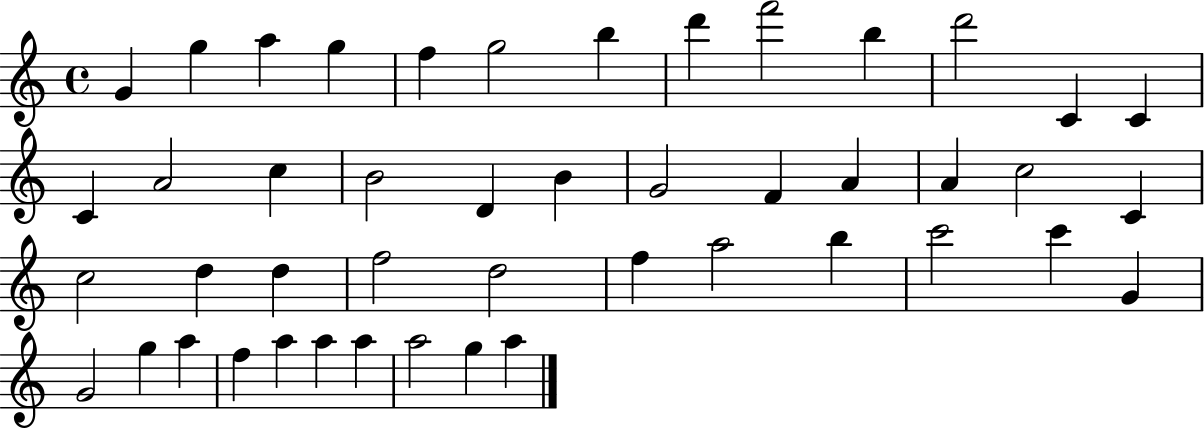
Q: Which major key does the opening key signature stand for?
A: C major